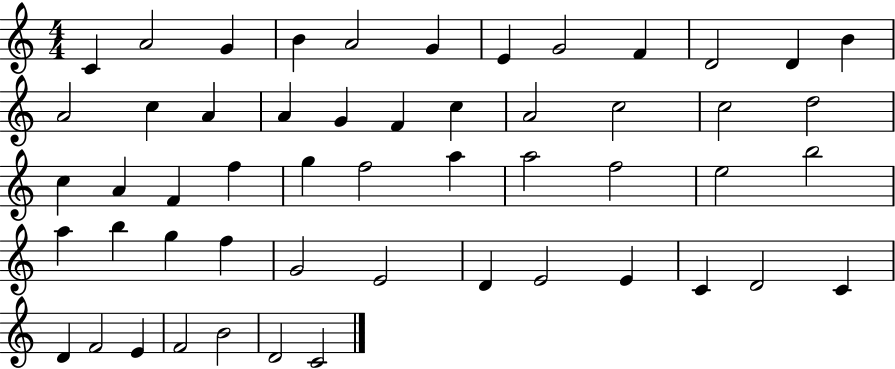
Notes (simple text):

C4/q A4/h G4/q B4/q A4/h G4/q E4/q G4/h F4/q D4/h D4/q B4/q A4/h C5/q A4/q A4/q G4/q F4/q C5/q A4/h C5/h C5/h D5/h C5/q A4/q F4/q F5/q G5/q F5/h A5/q A5/h F5/h E5/h B5/h A5/q B5/q G5/q F5/q G4/h E4/h D4/q E4/h E4/q C4/q D4/h C4/q D4/q F4/h E4/q F4/h B4/h D4/h C4/h